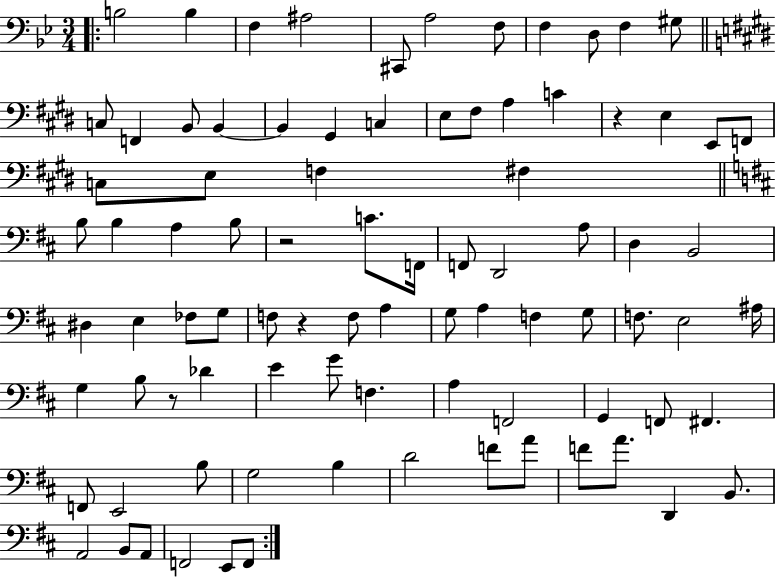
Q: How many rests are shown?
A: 4